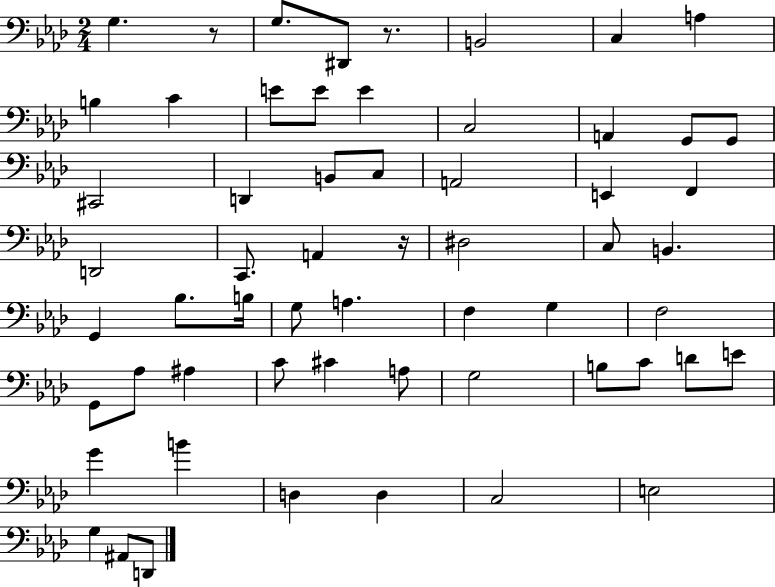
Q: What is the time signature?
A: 2/4